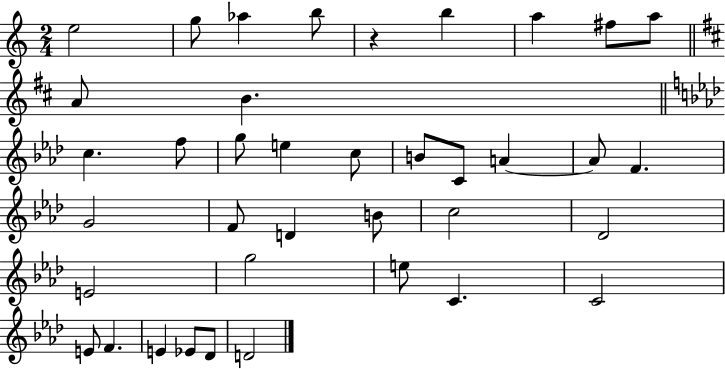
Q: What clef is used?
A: treble